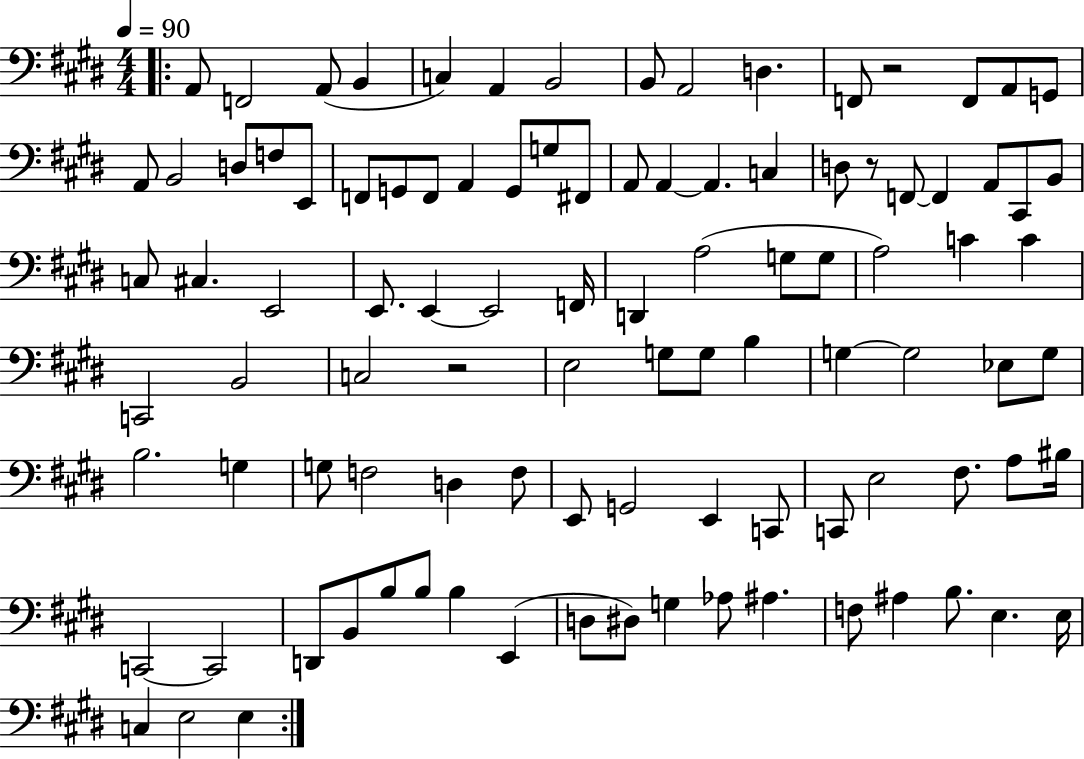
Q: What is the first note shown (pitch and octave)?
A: A2